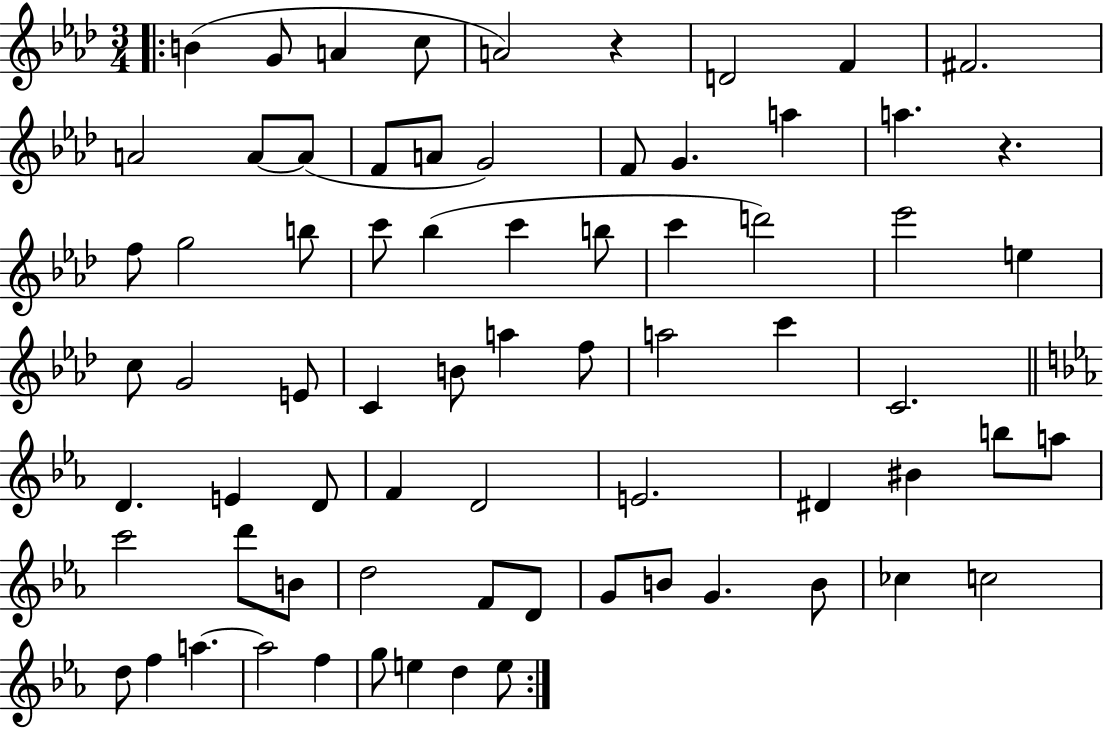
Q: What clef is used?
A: treble